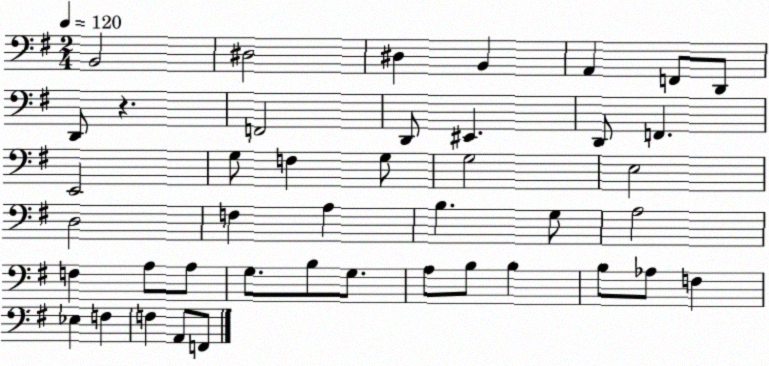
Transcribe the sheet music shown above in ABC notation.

X:1
T:
M:2/4
L:1/8
Q:1/4=120
K:G clef=bass
B,,4 | ^D,4 | ^D,2 B,,2 | A,,2 =F,, D,, |
D,, z3 | =F,,4 | D,, ^E,,3 | D,, =F,,3 |
E,,4 | G, =F,2 G, | G,4 | E,4 |
D,4 | =F,2 A,2 | B,3 G, | A,4 |
=F,2 A, A, | G,3/2 B, G,3/2 | A, B, B,2 | B, _A, =F,2 |
_E,2 =F,2 | =F,2 A,, =F,, |]